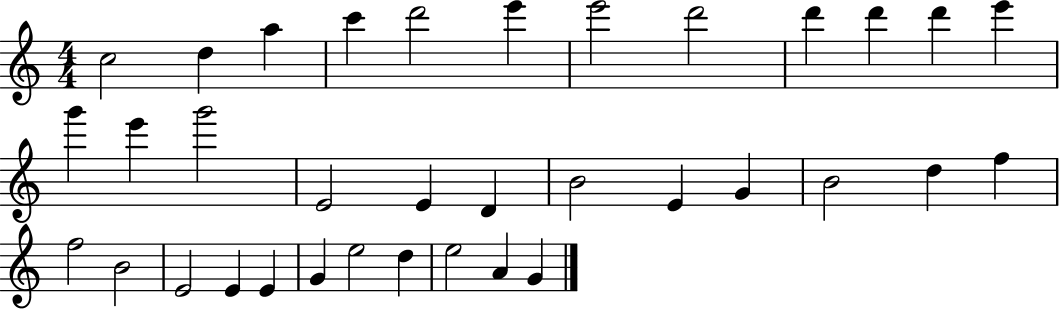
C5/h D5/q A5/q C6/q D6/h E6/q E6/h D6/h D6/q D6/q D6/q E6/q G6/q E6/q G6/h E4/h E4/q D4/q B4/h E4/q G4/q B4/h D5/q F5/q F5/h B4/h E4/h E4/q E4/q G4/q E5/h D5/q E5/h A4/q G4/q